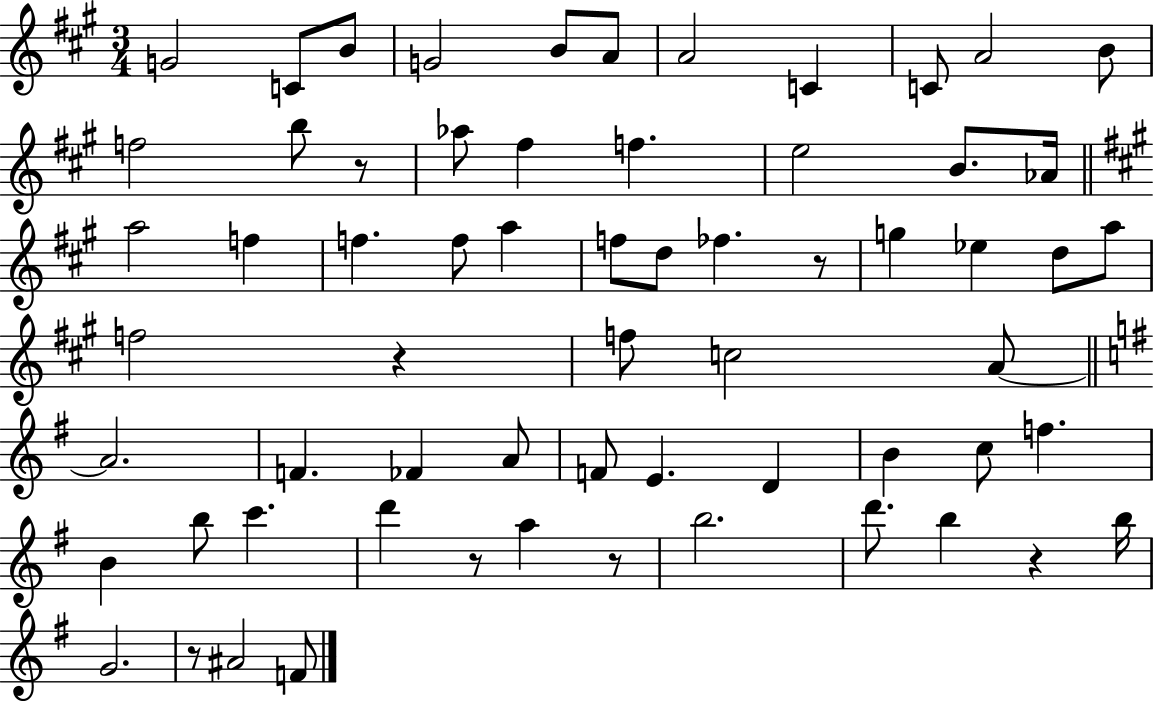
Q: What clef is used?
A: treble